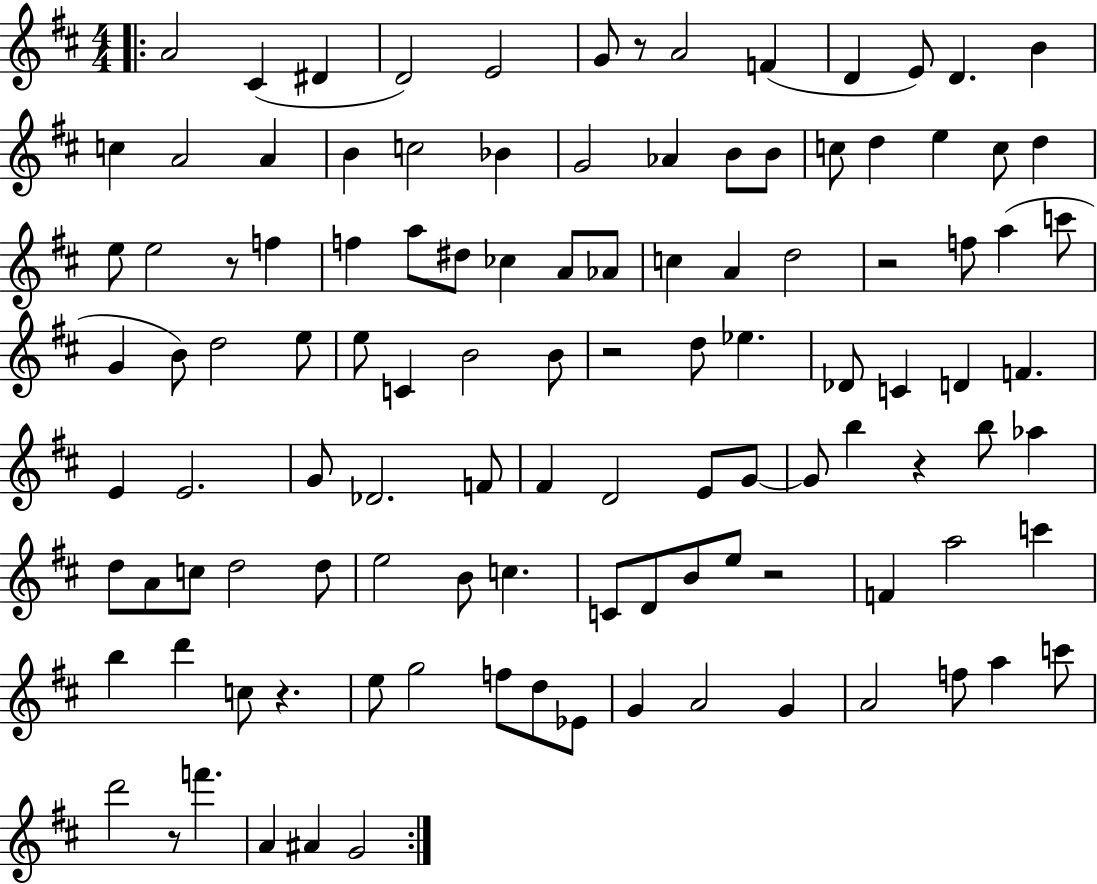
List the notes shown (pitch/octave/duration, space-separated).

A4/h C#4/q D#4/q D4/h E4/h G4/e R/e A4/h F4/q D4/q E4/e D4/q. B4/q C5/q A4/h A4/q B4/q C5/h Bb4/q G4/h Ab4/q B4/e B4/e C5/e D5/q E5/q C5/e D5/q E5/e E5/h R/e F5/q F5/q A5/e D#5/e Cb5/q A4/e Ab4/e C5/q A4/q D5/h R/h F5/e A5/q C6/e G4/q B4/e D5/h E5/e E5/e C4/q B4/h B4/e R/h D5/e Eb5/q. Db4/e C4/q D4/q F4/q. E4/q E4/h. G4/e Db4/h. F4/e F#4/q D4/h E4/e G4/e G4/e B5/q R/q B5/e Ab5/q D5/e A4/e C5/e D5/h D5/e E5/h B4/e C5/q. C4/e D4/e B4/e E5/e R/h F4/q A5/h C6/q B5/q D6/q C5/e R/q. E5/e G5/h F5/e D5/e Eb4/e G4/q A4/h G4/q A4/h F5/e A5/q C6/e D6/h R/e F6/q. A4/q A#4/q G4/h